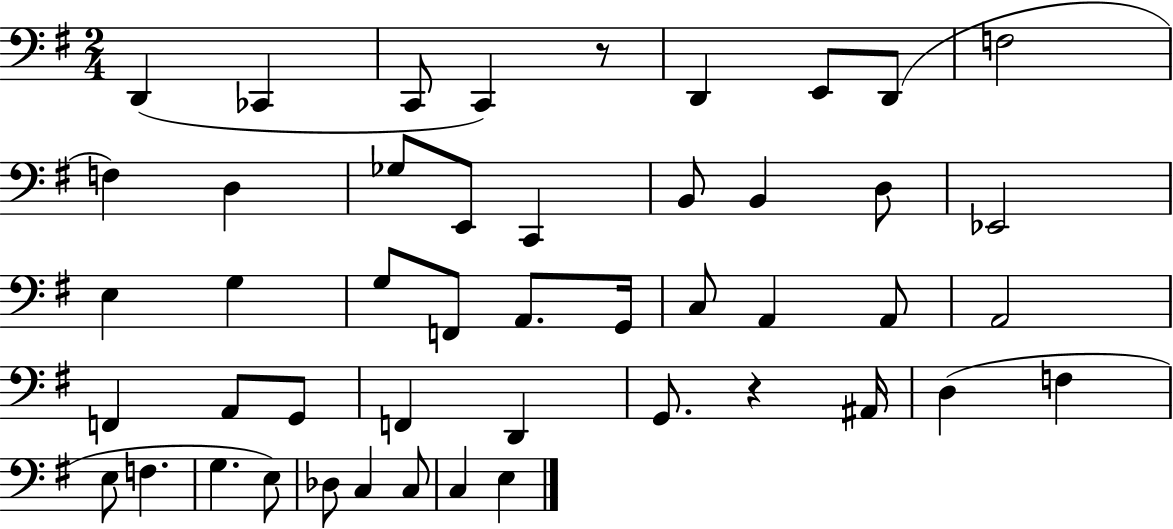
D2/q Cb2/q C2/e C2/q R/e D2/q E2/e D2/e F3/h F3/q D3/q Gb3/e E2/e C2/q B2/e B2/q D3/e Eb2/h E3/q G3/q G3/e F2/e A2/e. G2/s C3/e A2/q A2/e A2/h F2/q A2/e G2/e F2/q D2/q G2/e. R/q A#2/s D3/q F3/q E3/e F3/q. G3/q. E3/e Db3/e C3/q C3/e C3/q E3/q